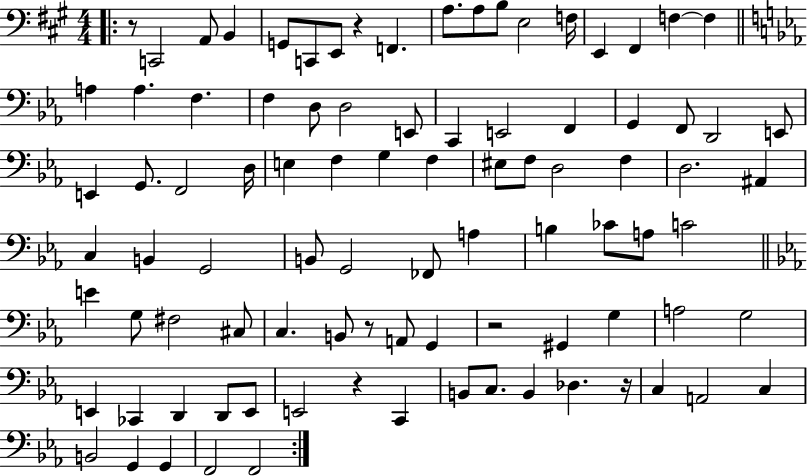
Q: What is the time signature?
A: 4/4